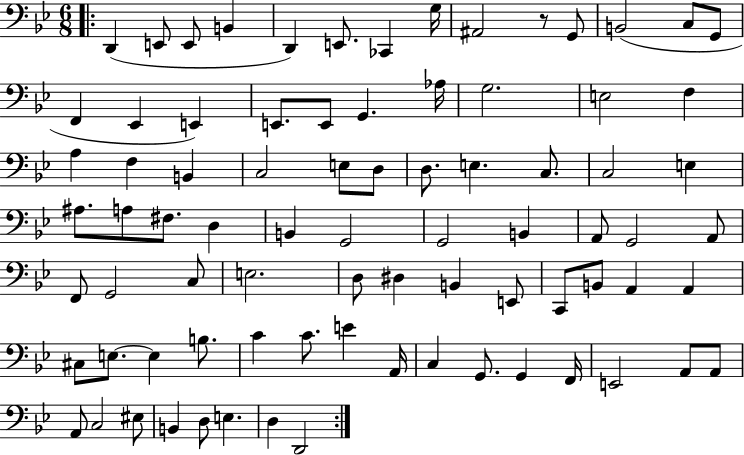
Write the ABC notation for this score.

X:1
T:
M:6/8
L:1/8
K:Bb clef=bass
|: (D,,2 =E,, =E,, =B,,2 | D,,2) =E,,3/2 _C,,2 G,/2 | ^A,,4 z G,, | (=B,,4 C, G,, |
F,,2 E,,2 =E,,2) | =E,,3/2 =E,, G,,3 _A,/2 | G,6 | =E,4 F,2 |
A,2 F,2 =B,,2 | C,4 =E, D, | D,3/2 =E,3 C,3/2 | C,4 =E,2 |
^A,3/2 =A, ^F,3/2 D,2 | =B,,2 G,,4 | G,,4 =B,,2 | A,, G,,4 A,, |
F,, G,,4 C, | =E,6 | D, ^D,2 =B,,2 =E,, | C,, =B,, A,,2 A,,2 |
^C, =E,3/2- =E,2 =B,3/2 | C2 C3/2 =E2 A,,/2 | C,2 G,,3/2 G,,2 F,,/2 | =E,,4 A,, A,, |
A,, C,4 ^E, | =B,,2 D, =E,3 | D,2 D,,4 :|